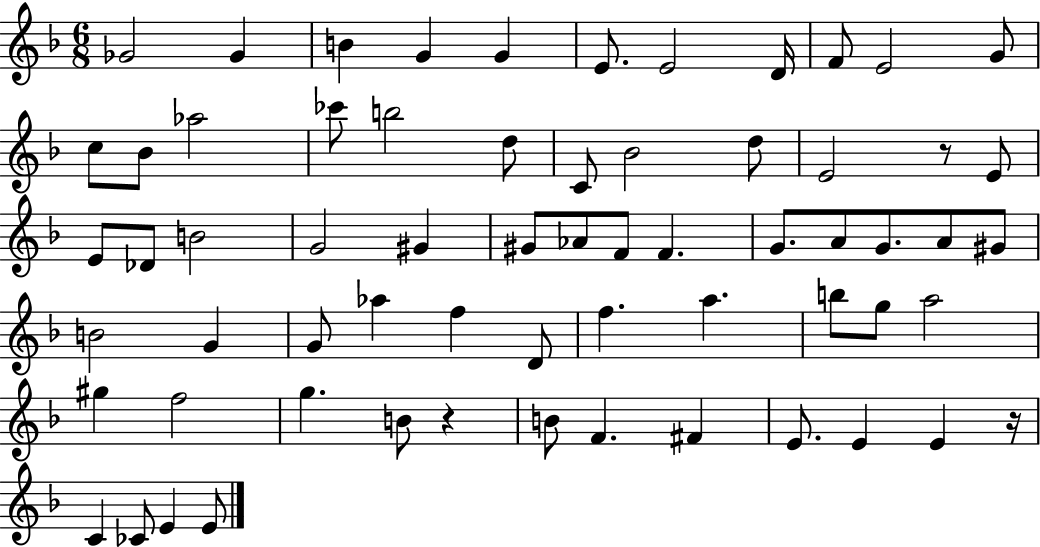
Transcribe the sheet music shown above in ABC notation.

X:1
T:
M:6/8
L:1/8
K:F
_G4 _G2 | =B2 G2 G2 | E3/2 E4 D/2 | F E4 G |
c B _a4 | _c' =b4 d | C B4 d | E4 z E |
E _D =B4 | G4 ^G2 | ^G _A F F3 | G3/2 A G3/2 A ^G |
=B4 G2 | G _a2 f2 D | f3 a3 | =b g a4 |
^g2 f4 | g3 =B z2 | =B F3 ^F2 | E3/2 E2 E2 z/2 |
C2 _C E2 E |]